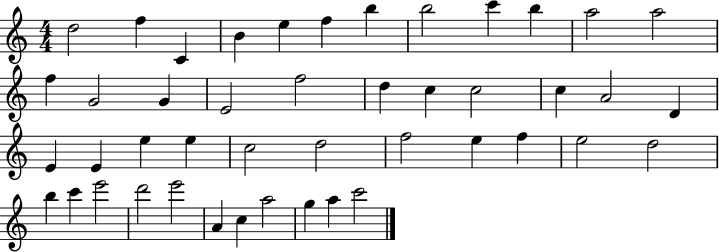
D5/h F5/q C4/q B4/q E5/q F5/q B5/q B5/h C6/q B5/q A5/h A5/h F5/q G4/h G4/q E4/h F5/h D5/q C5/q C5/h C5/q A4/h D4/q E4/q E4/q E5/q E5/q C5/h D5/h F5/h E5/q F5/q E5/h D5/h B5/q C6/q E6/h D6/h E6/h A4/q C5/q A5/h G5/q A5/q C6/h